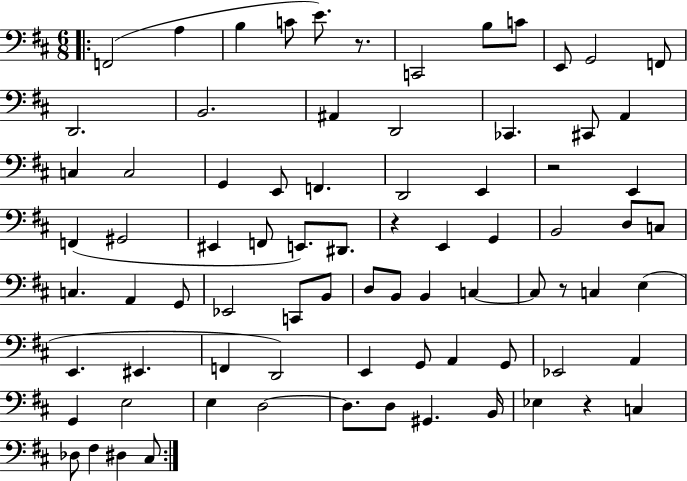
{
  \clef bass
  \numericTimeSignature
  \time 6/8
  \key d \major
  \repeat volta 2 { \bar ".|:" f,2( a4 | b4 c'8 e'8.) r8. | c,2 b8 c'8 | e,8 g,2 f,8 | \break d,2. | b,2. | ais,4 d,2 | ces,4. cis,8 a,4 | \break c4 c2 | g,4 e,8 f,4. | d,2 e,4 | r2 e,4 | \break f,4( gis,2 | eis,4 f,8 e,8.) dis,8. | r4 e,4 g,4 | b,2 d8 c8 | \break c4. a,4 g,8 | ees,2 c,8 b,8 | d8 b,8 b,4 c4~ | c8 r8 c4 e4( | \break e,4. eis,4. | f,4 d,2) | e,4 g,8 a,4 g,8 | ees,2 a,4 | \break g,4 e2 | e4 d2~ | d8. d8 gis,4. b,16 | ees4 r4 c4 | \break des8 fis4 dis4 cis8 | }
}